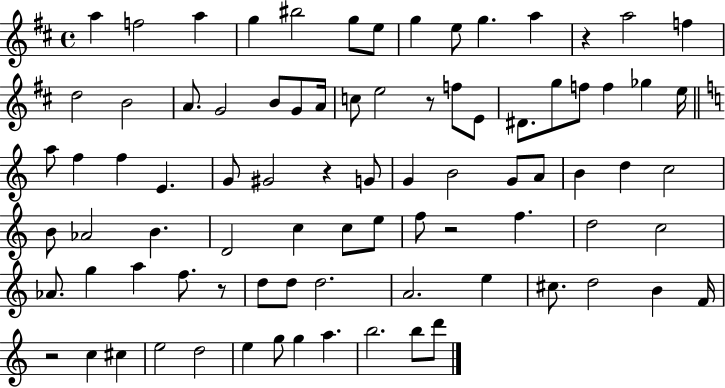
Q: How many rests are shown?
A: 6